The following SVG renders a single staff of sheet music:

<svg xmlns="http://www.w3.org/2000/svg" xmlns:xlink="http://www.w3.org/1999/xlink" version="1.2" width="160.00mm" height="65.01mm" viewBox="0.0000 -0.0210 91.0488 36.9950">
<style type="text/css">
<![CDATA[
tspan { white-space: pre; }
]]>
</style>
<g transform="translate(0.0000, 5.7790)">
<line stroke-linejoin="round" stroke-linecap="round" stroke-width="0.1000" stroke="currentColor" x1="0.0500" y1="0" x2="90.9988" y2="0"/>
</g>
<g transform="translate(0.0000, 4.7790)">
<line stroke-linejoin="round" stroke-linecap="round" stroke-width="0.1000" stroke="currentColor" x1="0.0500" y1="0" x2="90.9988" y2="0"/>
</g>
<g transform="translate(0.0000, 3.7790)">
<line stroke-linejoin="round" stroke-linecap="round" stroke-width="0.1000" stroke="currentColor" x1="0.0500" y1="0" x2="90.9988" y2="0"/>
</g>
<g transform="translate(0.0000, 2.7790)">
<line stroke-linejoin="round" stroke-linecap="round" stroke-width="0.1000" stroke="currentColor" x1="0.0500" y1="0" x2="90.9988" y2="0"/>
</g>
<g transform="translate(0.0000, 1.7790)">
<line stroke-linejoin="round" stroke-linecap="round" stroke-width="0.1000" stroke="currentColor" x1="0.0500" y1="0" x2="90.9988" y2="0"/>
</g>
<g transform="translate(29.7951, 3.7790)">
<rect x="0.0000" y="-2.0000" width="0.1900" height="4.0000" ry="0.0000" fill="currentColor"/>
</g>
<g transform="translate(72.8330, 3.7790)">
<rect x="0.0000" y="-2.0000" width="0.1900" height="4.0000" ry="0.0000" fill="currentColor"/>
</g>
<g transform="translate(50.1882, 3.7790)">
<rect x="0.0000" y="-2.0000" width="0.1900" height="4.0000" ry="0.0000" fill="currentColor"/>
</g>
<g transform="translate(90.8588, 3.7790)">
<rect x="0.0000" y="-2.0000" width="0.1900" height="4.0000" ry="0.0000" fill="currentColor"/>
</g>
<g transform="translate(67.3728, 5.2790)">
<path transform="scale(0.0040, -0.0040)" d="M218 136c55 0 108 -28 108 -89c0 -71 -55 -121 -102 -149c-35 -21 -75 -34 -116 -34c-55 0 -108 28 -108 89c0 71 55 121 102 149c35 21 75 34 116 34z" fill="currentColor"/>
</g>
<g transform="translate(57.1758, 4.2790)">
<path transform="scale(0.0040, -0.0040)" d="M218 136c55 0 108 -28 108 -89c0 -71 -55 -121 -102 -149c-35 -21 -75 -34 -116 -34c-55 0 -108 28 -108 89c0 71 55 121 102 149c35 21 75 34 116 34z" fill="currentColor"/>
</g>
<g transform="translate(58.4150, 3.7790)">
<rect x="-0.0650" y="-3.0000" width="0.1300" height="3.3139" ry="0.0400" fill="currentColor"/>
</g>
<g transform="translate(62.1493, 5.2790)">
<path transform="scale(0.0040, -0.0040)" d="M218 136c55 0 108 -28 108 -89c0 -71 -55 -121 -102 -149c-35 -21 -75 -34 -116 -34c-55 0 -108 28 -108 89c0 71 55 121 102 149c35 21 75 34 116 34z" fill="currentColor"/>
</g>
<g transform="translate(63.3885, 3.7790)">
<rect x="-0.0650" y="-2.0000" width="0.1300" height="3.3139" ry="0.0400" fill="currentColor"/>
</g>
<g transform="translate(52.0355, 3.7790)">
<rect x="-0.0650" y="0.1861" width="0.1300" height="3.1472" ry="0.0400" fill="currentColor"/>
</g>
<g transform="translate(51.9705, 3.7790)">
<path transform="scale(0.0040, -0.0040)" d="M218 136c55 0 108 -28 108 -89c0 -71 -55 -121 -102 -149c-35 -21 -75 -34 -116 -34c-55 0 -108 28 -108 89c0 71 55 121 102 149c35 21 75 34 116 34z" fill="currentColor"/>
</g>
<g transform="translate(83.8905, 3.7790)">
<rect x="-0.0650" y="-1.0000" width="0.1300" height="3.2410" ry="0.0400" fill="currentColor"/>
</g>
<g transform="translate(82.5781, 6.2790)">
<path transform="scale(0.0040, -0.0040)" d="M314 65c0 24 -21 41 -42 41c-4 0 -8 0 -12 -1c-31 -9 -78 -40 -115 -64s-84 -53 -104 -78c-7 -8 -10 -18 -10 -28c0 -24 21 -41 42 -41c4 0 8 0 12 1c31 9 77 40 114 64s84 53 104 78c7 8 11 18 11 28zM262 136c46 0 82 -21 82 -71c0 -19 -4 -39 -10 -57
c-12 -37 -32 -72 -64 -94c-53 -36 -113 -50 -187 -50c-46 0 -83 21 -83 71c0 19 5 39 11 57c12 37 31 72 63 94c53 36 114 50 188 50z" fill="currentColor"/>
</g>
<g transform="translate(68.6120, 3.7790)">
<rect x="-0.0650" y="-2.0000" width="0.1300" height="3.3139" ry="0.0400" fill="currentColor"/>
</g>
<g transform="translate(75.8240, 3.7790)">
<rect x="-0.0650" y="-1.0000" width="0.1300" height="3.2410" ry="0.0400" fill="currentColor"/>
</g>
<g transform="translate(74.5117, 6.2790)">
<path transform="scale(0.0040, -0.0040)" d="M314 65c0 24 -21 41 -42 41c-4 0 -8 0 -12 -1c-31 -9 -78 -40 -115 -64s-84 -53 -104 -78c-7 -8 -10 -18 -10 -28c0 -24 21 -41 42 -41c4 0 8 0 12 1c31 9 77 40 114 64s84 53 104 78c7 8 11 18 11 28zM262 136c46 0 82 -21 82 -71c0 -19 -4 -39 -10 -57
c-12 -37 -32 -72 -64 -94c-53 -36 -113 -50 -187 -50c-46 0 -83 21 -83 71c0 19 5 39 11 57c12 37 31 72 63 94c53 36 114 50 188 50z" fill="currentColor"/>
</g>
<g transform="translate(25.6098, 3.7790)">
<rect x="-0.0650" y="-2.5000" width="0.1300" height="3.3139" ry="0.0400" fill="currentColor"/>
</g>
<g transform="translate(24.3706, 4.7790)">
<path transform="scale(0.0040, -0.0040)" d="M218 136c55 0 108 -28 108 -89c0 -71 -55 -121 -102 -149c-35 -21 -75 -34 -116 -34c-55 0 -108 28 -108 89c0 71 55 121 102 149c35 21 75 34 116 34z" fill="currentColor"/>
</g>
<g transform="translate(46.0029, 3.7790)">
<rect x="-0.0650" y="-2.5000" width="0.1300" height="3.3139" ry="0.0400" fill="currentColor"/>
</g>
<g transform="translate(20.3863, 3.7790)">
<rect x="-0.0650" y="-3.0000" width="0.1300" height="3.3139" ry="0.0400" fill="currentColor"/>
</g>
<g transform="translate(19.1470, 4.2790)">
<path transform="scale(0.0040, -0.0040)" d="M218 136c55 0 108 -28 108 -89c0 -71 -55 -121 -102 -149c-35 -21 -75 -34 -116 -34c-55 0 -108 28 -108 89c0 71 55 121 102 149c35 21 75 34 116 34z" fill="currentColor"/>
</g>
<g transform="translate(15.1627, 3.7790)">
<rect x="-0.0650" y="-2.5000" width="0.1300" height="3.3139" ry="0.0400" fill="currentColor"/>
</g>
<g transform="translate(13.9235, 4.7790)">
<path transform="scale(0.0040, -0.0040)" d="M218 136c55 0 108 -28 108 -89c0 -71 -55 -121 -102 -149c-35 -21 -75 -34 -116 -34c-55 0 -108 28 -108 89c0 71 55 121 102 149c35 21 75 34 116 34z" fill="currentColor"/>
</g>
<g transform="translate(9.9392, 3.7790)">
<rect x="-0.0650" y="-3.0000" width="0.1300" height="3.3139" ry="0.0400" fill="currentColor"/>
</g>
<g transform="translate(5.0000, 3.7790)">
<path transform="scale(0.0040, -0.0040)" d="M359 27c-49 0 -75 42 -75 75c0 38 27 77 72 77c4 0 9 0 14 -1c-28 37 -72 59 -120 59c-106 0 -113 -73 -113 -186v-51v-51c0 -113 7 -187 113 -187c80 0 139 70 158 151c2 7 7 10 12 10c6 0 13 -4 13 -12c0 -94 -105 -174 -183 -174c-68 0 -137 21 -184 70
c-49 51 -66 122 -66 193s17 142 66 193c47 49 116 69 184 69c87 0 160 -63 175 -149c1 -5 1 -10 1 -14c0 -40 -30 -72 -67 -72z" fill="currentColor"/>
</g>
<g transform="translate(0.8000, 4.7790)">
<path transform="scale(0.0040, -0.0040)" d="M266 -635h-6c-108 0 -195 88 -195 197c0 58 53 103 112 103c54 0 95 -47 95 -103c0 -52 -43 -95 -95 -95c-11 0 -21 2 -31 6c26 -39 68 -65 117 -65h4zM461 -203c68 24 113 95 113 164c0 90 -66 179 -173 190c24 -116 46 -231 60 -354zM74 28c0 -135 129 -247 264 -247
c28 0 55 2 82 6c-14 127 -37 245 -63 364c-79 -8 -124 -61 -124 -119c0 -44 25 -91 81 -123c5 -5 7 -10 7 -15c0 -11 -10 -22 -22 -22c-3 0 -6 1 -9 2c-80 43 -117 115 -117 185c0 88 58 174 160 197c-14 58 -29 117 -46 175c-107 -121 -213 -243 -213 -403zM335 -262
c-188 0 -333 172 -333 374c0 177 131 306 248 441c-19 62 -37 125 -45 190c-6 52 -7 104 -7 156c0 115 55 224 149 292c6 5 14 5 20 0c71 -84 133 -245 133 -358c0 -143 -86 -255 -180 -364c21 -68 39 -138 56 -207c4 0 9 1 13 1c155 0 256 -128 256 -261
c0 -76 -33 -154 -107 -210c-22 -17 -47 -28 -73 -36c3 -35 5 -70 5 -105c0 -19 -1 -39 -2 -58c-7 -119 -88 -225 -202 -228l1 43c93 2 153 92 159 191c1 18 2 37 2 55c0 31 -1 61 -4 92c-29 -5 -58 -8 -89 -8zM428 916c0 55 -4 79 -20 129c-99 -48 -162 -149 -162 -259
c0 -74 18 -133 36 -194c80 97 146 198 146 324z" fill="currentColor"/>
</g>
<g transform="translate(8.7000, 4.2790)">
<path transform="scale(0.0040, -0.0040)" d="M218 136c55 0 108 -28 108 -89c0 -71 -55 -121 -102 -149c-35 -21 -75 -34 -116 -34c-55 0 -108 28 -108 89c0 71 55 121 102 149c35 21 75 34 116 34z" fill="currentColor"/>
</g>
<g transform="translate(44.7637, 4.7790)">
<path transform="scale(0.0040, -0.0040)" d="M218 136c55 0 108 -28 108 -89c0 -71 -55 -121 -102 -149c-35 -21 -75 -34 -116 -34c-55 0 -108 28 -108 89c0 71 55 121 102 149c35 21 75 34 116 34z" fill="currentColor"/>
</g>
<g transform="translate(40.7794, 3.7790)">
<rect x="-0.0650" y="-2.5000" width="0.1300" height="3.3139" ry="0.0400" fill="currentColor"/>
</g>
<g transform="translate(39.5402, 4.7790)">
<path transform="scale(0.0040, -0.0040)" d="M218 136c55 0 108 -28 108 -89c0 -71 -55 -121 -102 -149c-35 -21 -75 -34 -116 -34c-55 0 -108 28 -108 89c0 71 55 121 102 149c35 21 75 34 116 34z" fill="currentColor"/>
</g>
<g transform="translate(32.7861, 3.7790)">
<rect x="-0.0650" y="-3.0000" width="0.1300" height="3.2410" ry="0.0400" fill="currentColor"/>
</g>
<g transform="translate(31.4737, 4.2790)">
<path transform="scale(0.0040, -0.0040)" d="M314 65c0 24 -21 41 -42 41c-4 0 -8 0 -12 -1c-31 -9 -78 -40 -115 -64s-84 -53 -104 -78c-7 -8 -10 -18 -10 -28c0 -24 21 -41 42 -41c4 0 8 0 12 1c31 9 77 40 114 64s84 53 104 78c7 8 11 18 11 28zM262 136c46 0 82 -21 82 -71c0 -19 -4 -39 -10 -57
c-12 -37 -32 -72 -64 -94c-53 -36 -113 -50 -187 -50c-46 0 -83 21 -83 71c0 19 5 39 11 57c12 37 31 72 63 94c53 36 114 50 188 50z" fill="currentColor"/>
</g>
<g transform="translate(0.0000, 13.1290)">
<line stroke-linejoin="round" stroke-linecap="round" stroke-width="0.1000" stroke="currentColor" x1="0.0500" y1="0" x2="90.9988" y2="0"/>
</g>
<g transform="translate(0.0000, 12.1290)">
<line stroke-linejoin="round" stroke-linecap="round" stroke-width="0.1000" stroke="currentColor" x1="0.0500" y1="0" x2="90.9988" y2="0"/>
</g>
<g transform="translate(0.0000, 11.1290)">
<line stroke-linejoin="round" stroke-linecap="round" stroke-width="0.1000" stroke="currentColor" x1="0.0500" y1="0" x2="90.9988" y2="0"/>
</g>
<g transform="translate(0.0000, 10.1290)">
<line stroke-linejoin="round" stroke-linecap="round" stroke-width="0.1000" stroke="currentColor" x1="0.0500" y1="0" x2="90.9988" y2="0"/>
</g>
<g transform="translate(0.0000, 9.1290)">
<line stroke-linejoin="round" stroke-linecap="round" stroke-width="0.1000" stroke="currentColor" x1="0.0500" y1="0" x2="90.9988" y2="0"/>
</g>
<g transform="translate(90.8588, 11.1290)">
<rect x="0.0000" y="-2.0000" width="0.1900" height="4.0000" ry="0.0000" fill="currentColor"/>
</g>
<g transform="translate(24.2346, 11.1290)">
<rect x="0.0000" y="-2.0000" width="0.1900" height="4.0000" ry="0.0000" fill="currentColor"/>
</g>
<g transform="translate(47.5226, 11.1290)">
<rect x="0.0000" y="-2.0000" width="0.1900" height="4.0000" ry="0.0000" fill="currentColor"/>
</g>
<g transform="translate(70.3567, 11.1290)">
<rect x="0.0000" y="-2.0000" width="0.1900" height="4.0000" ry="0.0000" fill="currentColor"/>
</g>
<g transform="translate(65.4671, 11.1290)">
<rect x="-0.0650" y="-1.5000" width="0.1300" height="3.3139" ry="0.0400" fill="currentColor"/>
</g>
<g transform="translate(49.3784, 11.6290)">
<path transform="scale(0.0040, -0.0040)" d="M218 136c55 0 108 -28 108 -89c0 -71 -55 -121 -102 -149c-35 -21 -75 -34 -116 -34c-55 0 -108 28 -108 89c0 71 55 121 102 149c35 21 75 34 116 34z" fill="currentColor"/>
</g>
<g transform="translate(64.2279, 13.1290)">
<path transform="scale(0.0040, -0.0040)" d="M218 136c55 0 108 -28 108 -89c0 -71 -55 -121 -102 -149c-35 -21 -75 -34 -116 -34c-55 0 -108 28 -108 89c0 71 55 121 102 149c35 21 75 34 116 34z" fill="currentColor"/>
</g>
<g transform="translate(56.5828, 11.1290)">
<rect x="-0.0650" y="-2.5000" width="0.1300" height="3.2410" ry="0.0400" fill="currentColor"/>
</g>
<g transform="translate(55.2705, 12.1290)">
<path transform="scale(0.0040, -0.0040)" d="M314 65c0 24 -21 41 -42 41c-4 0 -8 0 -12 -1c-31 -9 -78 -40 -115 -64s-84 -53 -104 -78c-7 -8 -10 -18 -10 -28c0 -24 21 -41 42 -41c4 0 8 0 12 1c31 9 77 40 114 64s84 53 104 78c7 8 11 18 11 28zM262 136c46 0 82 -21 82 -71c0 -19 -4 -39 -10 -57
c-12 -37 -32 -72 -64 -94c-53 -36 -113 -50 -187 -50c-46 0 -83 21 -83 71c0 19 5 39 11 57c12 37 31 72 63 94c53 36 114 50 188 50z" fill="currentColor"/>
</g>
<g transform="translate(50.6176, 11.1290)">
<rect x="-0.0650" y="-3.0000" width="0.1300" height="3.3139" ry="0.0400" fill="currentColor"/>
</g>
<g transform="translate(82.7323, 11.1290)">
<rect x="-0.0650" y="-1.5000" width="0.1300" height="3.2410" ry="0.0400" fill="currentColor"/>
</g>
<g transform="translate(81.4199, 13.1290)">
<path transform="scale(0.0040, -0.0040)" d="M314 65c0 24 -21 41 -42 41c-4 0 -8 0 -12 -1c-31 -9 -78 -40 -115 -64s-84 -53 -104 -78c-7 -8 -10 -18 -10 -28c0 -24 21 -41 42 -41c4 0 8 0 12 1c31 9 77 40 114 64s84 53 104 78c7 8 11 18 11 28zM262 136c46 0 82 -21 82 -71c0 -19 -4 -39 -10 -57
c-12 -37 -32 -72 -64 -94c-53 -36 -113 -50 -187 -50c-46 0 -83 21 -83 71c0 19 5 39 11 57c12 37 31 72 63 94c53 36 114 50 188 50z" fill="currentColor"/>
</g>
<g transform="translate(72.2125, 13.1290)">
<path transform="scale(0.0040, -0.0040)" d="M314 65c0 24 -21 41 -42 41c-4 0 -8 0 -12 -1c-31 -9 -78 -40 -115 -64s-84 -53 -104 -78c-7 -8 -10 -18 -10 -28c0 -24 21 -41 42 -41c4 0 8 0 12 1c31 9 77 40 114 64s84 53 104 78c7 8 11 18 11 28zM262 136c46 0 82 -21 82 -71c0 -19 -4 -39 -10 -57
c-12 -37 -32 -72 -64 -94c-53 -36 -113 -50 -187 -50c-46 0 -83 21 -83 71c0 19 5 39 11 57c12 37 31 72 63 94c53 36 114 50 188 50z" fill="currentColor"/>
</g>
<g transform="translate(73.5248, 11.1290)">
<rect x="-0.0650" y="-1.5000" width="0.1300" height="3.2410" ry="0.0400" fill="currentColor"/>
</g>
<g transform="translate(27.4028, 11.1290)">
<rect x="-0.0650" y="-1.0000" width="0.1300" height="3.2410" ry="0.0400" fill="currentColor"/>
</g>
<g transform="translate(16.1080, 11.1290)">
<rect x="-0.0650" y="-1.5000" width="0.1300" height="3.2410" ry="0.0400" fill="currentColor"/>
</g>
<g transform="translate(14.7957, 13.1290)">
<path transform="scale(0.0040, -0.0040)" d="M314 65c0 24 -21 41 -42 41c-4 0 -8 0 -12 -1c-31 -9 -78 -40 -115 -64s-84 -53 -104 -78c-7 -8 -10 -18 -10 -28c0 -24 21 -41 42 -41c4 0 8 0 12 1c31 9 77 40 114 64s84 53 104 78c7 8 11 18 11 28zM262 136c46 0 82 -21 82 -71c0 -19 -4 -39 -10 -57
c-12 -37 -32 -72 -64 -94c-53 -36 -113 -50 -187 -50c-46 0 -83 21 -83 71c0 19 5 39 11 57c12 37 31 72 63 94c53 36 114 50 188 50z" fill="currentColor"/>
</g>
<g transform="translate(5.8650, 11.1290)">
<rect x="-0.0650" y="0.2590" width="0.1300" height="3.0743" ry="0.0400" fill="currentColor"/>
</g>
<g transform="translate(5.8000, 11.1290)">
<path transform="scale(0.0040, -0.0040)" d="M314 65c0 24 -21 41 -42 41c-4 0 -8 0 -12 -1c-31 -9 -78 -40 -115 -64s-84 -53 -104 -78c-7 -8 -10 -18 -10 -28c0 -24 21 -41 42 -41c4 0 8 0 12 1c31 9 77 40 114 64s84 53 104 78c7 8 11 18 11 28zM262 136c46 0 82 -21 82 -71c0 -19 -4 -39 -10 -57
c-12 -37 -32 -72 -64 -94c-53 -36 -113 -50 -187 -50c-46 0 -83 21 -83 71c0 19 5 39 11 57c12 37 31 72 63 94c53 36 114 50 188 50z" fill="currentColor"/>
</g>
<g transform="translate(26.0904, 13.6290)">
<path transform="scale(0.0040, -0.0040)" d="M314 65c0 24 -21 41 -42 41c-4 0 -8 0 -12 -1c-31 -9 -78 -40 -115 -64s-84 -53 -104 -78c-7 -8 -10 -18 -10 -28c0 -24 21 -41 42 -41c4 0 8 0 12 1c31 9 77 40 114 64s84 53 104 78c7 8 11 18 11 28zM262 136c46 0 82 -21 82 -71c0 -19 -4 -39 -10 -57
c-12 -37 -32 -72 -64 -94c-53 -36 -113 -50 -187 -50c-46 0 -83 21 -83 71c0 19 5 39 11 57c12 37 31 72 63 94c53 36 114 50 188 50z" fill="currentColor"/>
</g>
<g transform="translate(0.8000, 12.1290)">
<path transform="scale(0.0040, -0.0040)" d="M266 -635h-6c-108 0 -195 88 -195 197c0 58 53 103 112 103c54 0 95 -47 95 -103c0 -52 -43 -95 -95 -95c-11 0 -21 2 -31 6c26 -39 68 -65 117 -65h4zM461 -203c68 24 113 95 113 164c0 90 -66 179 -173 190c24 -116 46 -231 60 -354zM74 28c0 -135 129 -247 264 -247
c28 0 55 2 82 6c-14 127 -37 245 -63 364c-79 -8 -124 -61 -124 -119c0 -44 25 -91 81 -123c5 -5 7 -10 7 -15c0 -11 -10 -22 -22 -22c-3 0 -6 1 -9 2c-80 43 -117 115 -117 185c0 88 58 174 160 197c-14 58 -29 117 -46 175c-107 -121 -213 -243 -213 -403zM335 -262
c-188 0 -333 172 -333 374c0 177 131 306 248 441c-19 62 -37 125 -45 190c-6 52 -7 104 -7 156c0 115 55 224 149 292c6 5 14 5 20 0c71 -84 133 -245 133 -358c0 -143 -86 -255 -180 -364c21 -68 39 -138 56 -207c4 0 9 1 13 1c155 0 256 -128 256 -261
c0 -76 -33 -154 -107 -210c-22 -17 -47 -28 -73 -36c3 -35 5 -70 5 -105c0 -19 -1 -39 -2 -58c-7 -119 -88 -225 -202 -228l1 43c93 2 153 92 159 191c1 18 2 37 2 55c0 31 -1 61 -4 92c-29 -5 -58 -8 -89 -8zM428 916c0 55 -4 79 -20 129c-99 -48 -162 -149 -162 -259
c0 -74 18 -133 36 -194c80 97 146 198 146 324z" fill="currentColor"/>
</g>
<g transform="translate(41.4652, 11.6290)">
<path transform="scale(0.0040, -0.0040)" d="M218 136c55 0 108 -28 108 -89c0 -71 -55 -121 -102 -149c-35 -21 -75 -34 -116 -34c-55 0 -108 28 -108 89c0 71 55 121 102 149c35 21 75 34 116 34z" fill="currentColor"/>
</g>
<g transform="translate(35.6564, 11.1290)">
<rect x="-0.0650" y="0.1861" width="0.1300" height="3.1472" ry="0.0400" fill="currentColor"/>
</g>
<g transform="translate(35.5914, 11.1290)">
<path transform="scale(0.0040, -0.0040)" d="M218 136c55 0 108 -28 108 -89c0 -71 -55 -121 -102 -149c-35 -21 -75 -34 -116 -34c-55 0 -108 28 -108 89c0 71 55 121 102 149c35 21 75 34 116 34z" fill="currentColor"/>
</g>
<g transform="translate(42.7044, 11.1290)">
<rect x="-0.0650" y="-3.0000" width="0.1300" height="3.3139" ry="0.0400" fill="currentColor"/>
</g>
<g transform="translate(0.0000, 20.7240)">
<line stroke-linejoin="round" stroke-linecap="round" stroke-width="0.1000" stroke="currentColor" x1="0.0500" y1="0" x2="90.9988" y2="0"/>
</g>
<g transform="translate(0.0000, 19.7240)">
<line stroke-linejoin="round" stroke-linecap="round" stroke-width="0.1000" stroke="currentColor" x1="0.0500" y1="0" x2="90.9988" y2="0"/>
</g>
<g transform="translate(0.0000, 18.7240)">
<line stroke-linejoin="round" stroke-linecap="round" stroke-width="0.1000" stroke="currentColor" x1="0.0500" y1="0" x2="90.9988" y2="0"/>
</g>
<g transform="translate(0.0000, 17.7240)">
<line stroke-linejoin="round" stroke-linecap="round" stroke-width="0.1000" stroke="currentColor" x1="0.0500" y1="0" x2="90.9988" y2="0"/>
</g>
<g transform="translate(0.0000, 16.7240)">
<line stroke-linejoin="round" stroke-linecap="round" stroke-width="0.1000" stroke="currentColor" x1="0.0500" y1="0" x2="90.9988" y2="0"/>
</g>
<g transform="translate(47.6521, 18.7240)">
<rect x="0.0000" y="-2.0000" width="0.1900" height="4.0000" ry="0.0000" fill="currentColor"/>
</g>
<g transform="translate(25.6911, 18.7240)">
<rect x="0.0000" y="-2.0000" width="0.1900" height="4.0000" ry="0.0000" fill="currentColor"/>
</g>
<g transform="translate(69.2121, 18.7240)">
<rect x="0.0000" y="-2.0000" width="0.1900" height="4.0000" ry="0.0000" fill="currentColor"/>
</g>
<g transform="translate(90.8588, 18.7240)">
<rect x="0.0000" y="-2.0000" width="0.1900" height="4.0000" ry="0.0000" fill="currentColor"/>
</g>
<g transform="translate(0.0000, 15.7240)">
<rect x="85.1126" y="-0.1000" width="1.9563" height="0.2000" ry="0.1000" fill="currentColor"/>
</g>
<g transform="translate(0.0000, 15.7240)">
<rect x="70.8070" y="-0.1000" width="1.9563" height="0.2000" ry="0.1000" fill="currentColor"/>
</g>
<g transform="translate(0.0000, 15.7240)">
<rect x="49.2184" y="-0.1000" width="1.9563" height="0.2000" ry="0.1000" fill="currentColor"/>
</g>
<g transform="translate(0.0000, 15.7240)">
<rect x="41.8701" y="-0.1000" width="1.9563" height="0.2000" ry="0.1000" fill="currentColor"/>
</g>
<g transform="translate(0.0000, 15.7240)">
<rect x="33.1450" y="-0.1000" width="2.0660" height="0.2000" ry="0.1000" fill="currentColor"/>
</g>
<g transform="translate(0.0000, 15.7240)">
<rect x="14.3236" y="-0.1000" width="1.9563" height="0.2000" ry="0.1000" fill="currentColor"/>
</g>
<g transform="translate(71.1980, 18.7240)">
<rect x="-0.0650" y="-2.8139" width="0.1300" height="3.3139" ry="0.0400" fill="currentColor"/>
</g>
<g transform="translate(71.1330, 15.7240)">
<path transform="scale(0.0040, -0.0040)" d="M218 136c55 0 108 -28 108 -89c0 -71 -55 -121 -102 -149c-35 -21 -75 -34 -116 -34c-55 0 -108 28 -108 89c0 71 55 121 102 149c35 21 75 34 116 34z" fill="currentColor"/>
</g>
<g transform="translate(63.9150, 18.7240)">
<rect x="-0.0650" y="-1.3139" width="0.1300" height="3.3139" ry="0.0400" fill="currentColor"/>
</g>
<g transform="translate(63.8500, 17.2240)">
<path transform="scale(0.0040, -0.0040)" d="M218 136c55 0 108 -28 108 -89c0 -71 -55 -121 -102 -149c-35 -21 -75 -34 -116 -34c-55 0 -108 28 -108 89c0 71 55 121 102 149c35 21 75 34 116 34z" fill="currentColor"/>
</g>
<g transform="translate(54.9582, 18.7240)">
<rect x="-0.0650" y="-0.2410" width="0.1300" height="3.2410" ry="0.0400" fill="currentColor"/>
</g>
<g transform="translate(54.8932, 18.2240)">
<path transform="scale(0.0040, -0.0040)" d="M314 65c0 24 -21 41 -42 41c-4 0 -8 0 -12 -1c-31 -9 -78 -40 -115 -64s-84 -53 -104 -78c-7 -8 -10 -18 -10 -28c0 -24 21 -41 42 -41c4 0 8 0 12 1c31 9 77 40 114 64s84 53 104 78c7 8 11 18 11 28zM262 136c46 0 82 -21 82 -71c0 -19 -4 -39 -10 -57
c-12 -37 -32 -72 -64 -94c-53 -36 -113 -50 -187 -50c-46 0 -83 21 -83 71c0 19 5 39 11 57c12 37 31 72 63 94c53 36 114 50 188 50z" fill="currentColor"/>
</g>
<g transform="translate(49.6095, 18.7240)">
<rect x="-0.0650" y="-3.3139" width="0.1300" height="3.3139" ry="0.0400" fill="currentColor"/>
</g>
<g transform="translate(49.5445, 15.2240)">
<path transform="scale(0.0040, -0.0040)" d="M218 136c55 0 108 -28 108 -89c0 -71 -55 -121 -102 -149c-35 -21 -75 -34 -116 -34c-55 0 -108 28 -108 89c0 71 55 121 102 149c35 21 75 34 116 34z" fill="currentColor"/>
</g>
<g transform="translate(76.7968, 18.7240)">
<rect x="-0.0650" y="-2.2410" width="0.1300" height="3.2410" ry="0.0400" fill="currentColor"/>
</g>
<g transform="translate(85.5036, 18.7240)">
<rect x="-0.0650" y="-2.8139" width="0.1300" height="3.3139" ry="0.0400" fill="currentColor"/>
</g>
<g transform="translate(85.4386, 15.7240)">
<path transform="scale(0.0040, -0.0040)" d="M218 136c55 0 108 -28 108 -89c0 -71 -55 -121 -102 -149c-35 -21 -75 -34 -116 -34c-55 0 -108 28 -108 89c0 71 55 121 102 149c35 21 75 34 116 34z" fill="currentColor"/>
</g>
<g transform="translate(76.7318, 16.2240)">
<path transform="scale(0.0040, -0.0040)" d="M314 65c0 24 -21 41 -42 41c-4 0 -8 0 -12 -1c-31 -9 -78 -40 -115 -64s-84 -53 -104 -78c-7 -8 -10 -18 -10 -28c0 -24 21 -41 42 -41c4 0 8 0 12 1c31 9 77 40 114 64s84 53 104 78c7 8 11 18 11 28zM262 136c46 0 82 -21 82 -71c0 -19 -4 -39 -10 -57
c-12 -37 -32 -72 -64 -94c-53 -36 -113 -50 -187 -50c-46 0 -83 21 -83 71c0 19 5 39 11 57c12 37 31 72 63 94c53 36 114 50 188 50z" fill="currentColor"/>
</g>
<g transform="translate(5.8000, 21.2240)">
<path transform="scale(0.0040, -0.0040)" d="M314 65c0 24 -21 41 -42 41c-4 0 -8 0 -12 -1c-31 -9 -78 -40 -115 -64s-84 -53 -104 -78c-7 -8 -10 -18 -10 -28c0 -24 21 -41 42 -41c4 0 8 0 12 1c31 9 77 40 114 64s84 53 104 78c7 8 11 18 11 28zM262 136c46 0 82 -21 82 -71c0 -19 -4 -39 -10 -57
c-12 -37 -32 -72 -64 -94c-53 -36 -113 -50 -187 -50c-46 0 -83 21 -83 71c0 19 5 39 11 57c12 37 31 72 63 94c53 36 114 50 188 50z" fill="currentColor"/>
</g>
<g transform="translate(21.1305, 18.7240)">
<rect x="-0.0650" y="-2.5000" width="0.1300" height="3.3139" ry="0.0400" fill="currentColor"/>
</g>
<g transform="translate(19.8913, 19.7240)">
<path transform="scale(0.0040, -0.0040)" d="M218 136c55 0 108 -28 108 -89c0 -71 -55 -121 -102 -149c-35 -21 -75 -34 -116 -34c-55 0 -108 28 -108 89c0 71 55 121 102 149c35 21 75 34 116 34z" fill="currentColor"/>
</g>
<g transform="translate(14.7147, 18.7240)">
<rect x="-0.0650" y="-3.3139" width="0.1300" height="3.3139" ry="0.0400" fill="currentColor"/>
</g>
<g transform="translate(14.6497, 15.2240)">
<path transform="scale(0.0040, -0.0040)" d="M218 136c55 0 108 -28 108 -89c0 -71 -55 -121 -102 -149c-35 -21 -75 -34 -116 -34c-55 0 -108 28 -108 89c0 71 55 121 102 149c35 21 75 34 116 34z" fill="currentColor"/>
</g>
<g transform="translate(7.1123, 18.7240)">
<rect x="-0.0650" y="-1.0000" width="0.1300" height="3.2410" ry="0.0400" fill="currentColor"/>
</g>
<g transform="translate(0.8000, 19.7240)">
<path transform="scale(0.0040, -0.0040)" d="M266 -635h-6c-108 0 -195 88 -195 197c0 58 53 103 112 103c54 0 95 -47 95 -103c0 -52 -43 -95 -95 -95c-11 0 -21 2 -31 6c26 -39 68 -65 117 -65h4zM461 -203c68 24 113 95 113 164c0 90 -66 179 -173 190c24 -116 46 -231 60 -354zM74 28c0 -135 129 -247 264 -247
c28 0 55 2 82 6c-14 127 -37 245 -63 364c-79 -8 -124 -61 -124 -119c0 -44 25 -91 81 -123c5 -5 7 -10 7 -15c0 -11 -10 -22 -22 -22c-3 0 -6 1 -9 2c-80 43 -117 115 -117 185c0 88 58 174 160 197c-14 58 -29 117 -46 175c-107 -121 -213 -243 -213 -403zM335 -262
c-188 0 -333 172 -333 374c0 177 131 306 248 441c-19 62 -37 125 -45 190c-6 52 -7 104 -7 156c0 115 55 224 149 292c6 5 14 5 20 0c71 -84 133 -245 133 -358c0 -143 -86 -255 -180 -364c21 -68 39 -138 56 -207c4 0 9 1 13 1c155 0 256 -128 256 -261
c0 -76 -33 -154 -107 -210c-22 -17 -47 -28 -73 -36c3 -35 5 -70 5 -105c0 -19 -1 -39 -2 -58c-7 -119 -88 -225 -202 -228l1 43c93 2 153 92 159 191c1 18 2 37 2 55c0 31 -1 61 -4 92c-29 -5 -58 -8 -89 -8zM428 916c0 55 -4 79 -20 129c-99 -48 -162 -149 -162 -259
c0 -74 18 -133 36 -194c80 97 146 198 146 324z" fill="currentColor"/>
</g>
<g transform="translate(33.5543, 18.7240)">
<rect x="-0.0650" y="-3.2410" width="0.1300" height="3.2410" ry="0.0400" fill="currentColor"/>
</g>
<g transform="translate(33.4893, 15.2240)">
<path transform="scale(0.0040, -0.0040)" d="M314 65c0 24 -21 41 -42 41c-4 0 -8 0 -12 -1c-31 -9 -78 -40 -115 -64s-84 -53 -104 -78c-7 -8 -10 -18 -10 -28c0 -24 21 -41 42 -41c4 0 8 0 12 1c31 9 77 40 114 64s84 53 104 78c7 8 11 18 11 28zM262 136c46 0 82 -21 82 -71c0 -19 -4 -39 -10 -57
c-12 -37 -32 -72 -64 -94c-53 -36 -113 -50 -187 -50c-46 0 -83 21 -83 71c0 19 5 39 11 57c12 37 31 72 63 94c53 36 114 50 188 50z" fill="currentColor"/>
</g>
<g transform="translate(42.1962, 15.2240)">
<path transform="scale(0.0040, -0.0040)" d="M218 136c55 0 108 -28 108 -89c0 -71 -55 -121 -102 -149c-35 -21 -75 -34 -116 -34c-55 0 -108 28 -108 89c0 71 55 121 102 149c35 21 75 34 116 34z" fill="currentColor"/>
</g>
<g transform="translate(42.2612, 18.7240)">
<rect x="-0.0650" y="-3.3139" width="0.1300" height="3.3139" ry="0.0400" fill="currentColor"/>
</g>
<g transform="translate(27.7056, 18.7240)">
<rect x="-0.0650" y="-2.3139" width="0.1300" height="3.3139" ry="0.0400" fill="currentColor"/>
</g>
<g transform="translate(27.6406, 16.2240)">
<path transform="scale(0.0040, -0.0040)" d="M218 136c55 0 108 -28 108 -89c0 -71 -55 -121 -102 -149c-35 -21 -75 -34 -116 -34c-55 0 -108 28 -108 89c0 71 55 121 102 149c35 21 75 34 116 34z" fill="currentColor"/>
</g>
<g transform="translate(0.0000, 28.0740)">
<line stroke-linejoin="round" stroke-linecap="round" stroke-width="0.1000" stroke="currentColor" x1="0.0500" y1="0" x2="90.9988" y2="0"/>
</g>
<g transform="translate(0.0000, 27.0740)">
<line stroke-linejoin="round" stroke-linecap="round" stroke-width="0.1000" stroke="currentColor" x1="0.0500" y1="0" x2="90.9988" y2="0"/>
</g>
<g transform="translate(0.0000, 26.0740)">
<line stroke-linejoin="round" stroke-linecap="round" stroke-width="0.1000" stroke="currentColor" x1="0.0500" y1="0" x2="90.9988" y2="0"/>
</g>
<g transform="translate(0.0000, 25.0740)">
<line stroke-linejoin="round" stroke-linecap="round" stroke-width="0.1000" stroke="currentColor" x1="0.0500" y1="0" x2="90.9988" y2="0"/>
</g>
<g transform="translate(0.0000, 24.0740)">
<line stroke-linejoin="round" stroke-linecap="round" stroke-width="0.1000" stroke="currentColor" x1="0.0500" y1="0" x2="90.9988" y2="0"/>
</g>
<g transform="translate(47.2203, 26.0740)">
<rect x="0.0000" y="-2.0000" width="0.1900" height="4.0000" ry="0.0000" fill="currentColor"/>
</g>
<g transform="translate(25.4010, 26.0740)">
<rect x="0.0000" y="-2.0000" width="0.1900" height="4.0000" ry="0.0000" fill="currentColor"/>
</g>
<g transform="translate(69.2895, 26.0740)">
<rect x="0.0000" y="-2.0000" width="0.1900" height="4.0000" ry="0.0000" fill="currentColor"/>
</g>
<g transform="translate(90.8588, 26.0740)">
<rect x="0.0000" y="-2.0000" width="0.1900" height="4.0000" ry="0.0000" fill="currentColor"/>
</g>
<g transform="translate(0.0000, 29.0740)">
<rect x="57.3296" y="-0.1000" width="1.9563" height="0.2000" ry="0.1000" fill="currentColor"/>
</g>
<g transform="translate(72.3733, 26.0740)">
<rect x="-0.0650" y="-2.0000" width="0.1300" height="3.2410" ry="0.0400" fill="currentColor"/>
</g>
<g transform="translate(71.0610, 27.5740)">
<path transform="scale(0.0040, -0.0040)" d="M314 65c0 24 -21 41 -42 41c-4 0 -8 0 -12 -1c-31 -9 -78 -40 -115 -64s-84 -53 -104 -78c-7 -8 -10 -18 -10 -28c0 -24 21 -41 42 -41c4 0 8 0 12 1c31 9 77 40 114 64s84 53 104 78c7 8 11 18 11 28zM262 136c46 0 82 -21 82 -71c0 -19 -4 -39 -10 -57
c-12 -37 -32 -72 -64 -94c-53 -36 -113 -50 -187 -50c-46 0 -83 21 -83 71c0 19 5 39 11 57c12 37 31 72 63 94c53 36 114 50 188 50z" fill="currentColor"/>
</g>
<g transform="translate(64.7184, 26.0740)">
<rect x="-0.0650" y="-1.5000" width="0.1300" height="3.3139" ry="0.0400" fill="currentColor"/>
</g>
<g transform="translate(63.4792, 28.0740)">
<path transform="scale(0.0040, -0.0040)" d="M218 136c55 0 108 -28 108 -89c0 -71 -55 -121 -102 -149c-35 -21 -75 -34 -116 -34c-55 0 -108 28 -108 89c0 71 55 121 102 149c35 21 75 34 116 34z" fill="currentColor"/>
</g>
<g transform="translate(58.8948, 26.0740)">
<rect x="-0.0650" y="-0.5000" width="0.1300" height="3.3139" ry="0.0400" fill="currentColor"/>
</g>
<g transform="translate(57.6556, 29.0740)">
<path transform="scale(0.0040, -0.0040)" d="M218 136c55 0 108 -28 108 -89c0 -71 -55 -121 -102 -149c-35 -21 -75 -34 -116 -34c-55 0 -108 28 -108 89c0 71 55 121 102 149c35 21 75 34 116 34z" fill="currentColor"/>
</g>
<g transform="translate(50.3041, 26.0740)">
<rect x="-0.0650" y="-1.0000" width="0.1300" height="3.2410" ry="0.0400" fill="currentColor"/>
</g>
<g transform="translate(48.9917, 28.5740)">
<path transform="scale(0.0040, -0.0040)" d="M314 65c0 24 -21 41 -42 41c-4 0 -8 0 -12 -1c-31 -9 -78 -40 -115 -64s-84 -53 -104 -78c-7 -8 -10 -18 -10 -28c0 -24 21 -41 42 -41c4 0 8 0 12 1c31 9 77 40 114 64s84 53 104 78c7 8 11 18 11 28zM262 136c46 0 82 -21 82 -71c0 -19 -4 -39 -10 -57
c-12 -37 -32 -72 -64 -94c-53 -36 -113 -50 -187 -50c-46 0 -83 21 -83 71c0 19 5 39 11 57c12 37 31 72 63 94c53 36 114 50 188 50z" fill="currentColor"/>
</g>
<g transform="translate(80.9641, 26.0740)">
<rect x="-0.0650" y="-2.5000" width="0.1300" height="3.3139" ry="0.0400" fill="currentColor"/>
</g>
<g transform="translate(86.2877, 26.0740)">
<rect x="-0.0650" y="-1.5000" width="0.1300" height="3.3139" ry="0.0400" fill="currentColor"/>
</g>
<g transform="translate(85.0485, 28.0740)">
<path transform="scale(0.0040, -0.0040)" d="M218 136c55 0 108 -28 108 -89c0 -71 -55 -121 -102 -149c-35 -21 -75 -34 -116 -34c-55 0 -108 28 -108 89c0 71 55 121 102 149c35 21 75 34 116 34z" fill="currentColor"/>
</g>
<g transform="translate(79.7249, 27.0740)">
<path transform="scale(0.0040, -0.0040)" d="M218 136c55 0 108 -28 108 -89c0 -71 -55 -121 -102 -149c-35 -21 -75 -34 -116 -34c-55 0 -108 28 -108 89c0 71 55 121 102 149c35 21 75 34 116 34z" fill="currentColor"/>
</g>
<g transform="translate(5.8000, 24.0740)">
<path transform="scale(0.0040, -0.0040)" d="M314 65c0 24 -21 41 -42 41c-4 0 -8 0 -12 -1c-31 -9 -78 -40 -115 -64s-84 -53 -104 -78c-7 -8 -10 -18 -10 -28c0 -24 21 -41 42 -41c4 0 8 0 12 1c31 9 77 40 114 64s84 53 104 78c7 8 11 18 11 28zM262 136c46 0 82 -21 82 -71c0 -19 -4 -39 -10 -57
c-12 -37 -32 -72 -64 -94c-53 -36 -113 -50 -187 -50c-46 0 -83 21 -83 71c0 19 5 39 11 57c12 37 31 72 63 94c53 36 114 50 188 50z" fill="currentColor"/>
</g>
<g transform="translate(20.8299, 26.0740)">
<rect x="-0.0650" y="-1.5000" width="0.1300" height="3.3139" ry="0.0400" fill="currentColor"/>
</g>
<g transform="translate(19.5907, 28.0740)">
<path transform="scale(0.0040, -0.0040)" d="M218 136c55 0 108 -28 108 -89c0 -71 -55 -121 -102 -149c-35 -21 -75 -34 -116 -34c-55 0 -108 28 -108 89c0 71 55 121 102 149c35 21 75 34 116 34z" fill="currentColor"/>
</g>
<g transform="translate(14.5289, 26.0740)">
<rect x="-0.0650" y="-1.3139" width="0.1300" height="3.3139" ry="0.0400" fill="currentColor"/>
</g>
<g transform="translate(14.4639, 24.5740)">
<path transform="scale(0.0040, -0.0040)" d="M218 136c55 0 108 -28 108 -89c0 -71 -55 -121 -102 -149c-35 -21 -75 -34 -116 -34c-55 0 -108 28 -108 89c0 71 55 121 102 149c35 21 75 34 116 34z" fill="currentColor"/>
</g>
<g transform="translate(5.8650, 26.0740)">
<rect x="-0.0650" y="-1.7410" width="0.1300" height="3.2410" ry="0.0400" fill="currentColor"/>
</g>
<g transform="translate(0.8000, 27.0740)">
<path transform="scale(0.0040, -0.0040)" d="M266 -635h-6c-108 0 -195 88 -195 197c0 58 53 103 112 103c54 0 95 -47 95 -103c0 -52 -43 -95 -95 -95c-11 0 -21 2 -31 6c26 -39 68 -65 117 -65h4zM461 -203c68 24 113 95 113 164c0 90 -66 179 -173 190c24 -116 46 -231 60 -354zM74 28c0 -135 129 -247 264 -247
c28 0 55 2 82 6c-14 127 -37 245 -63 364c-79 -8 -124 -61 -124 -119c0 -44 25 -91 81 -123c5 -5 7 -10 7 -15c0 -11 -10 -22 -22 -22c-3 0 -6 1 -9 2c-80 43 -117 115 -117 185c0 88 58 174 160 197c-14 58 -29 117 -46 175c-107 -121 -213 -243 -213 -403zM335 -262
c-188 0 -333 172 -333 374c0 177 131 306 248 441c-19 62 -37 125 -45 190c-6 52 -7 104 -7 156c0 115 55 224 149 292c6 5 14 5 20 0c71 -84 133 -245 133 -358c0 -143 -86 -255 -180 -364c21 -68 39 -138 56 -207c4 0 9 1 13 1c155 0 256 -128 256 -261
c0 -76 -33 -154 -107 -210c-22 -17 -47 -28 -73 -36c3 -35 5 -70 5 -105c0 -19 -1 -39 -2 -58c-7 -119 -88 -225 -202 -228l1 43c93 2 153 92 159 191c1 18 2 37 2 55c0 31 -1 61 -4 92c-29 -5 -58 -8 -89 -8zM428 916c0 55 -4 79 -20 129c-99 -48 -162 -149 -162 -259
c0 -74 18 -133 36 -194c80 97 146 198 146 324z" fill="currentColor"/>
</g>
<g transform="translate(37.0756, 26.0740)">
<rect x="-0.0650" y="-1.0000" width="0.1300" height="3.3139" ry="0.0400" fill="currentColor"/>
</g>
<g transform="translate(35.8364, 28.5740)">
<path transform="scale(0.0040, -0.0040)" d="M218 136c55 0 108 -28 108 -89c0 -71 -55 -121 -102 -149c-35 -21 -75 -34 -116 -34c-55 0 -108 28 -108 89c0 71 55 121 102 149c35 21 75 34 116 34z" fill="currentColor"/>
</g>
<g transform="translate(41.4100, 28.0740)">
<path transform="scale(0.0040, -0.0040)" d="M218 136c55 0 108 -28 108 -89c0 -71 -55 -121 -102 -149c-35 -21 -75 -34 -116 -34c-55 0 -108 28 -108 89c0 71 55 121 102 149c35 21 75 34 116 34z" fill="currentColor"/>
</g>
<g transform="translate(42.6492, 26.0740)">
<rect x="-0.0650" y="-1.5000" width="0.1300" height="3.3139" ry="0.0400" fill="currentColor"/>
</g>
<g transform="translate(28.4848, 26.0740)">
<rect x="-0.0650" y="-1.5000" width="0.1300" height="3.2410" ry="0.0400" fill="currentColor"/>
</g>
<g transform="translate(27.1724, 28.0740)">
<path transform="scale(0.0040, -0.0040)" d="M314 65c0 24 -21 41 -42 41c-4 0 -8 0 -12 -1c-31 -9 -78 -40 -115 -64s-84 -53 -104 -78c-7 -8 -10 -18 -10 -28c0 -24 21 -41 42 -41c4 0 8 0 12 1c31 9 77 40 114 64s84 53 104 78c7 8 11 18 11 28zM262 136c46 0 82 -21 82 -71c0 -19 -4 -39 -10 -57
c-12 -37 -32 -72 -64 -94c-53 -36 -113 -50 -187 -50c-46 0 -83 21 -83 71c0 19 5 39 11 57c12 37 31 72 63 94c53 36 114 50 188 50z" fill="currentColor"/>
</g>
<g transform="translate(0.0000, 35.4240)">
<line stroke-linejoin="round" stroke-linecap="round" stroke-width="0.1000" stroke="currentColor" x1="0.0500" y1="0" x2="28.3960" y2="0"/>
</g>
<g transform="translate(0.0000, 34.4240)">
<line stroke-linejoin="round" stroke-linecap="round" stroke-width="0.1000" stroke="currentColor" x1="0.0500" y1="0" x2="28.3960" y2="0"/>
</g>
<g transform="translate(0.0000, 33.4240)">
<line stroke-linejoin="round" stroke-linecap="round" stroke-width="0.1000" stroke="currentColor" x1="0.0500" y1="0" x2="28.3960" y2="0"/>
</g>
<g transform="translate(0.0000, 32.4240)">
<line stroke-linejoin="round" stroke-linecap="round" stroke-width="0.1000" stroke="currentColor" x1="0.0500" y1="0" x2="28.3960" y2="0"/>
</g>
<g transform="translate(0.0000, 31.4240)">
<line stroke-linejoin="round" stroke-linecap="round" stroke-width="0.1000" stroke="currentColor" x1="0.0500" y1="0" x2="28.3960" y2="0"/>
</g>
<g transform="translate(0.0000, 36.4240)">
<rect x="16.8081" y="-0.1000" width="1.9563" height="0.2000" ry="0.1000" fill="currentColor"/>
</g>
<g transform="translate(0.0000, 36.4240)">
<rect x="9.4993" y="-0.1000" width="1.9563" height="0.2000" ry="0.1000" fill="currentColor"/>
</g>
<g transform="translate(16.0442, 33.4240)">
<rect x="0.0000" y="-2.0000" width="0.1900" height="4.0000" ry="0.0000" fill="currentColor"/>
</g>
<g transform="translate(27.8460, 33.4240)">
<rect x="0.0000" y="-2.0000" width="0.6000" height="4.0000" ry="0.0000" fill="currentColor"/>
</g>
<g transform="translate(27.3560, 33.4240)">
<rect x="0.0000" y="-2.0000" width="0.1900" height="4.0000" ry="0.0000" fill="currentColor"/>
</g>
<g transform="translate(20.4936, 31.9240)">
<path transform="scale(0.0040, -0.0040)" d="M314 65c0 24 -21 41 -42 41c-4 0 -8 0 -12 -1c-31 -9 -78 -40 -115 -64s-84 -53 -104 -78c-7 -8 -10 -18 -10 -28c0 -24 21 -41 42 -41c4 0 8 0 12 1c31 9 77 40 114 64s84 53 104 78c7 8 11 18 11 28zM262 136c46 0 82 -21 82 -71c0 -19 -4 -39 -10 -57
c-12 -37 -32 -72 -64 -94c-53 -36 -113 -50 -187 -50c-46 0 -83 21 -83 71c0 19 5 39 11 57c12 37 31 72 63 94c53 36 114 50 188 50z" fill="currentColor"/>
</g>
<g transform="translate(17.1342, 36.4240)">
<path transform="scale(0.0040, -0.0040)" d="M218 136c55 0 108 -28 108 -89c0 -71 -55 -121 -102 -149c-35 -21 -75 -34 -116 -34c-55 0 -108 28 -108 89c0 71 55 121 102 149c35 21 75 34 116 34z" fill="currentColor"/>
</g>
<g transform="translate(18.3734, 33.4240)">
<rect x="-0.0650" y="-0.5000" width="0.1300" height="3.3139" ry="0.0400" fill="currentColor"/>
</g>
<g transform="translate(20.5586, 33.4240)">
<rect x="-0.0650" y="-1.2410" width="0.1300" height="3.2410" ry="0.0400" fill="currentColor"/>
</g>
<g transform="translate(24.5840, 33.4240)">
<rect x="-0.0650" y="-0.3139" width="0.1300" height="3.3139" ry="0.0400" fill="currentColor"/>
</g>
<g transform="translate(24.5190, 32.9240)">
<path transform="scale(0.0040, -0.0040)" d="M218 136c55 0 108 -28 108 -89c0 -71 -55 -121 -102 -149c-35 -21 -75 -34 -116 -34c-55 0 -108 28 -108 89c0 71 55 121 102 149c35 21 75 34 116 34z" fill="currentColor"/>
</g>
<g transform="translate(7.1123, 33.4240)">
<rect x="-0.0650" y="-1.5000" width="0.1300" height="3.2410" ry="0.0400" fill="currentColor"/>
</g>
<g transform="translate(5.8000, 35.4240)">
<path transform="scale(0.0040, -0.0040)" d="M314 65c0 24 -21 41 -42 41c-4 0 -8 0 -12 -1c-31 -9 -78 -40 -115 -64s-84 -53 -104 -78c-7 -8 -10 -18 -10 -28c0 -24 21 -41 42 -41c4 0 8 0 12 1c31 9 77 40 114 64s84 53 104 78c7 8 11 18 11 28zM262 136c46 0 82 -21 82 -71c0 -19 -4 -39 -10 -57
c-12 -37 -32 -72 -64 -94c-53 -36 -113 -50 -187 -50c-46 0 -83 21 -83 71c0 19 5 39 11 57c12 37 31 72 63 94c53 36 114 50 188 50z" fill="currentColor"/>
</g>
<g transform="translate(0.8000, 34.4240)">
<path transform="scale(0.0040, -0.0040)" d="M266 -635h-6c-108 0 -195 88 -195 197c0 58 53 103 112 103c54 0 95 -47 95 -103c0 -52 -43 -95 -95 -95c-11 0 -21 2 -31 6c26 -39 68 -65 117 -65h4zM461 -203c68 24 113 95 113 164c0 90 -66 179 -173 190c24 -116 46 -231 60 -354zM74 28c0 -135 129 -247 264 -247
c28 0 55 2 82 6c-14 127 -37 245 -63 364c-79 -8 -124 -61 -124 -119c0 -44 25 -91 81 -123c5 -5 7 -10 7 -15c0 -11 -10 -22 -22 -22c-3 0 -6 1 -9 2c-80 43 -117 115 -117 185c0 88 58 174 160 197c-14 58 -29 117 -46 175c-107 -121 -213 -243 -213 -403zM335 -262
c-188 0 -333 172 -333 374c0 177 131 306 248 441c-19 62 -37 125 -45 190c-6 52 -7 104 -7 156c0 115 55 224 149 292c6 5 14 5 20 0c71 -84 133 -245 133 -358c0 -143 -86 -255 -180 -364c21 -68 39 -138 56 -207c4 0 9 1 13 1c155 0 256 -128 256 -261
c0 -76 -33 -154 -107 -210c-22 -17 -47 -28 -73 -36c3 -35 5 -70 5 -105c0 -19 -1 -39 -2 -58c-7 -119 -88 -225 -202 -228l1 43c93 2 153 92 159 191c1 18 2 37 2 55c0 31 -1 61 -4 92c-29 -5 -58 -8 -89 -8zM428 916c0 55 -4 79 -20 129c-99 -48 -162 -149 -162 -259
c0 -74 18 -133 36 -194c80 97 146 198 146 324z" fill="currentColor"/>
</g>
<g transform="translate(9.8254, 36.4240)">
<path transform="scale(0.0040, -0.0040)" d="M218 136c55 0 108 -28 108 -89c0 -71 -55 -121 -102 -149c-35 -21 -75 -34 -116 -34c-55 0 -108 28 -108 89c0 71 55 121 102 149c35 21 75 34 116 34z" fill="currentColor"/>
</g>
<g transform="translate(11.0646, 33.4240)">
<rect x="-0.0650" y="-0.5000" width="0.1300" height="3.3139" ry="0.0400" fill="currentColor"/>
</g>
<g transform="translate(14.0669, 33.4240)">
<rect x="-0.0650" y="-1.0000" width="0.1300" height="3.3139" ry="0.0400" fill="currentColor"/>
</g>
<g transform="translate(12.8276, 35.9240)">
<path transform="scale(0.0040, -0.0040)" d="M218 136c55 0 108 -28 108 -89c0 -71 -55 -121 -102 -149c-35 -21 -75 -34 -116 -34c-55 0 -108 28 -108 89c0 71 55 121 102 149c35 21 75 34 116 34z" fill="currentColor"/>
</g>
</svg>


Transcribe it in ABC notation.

X:1
T:
M:C
L:1/8
K:C
A2 G2 A2 G2 | A4 G2 G2 | B2 A2 F2 F2 | D4 D4 |
B4 E4 | D4 B2 A2 | A2 G4 E2 | E4 E4 |
D4 b2 G2 | g2 b4 b2 | b2 c4 e2 | a2 g4 a2 |
f4 e2 E2 | E4 D2 E2 | D4 C2 E2 | F4 G2 E2 |
E4 C2 D2 | C2 e4 c2 |]